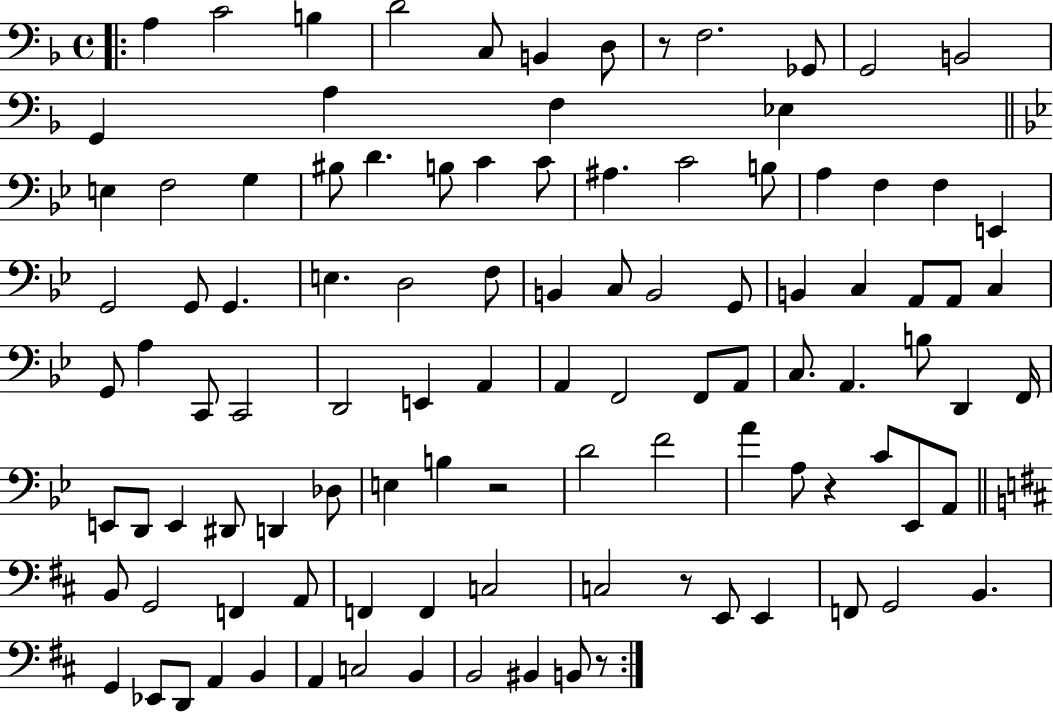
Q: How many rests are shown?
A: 5